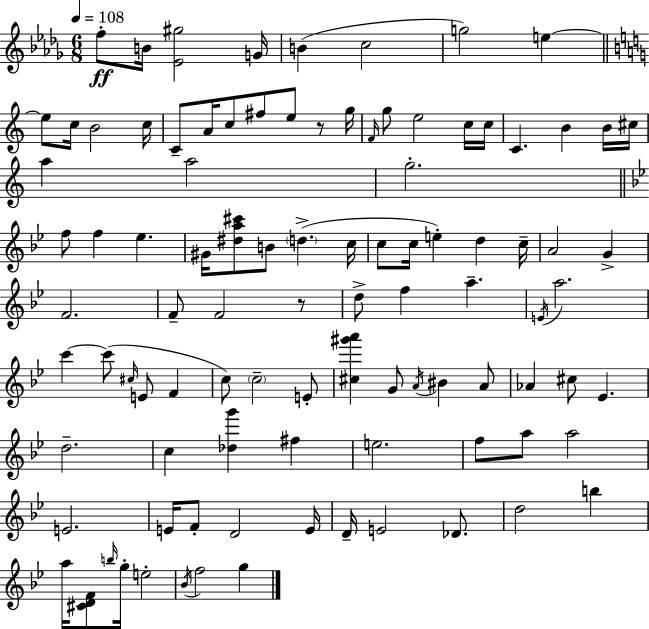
X:1
T:
M:6/8
L:1/8
Q:1/4=108
K:Bbm
!ff!.f =B/2 [E^g]4 =G/2 | (=B2 c4 | =g4) =e2- ||
K:C
e c/2 B4 c/2 | !tenuto!C A/2 c ^f e z g/2 | {F/2} g e4 c/2 c/2 | C3 B2 B/2 ^c/2 |
a2 a4 | .g6 ||
K:Bb
f f2 e3 | ^G/2 [^da^c'] =B (!accent!=d3 =c/2 | c c/2 .=e2) d2 !tenuto!c/2 | A4 !accent!G2 |
F6 | !tenuto!F F4 z | !accent!d f2 !tenuto!a3 | {/=E/2} a6 |
c'2- (c' {^c/2} =E F2 | c) !tenuto!c4 .=E | [^c^g'a']2 =G {/A/2} ^B2 A | _A2 ^c E3 |
!tenuto!d6 | c2 [_dg']2 ^f2 | =e6 | f a a4 |
=E6 | =E/2 .F D4 =E/2 | !tenuto!D/2 =E4 _D3/2 | d4 =b2 |
a/2 [^CDF] {=b/2} .g/2 .=e4 | {/B/2} f4 g2 |]